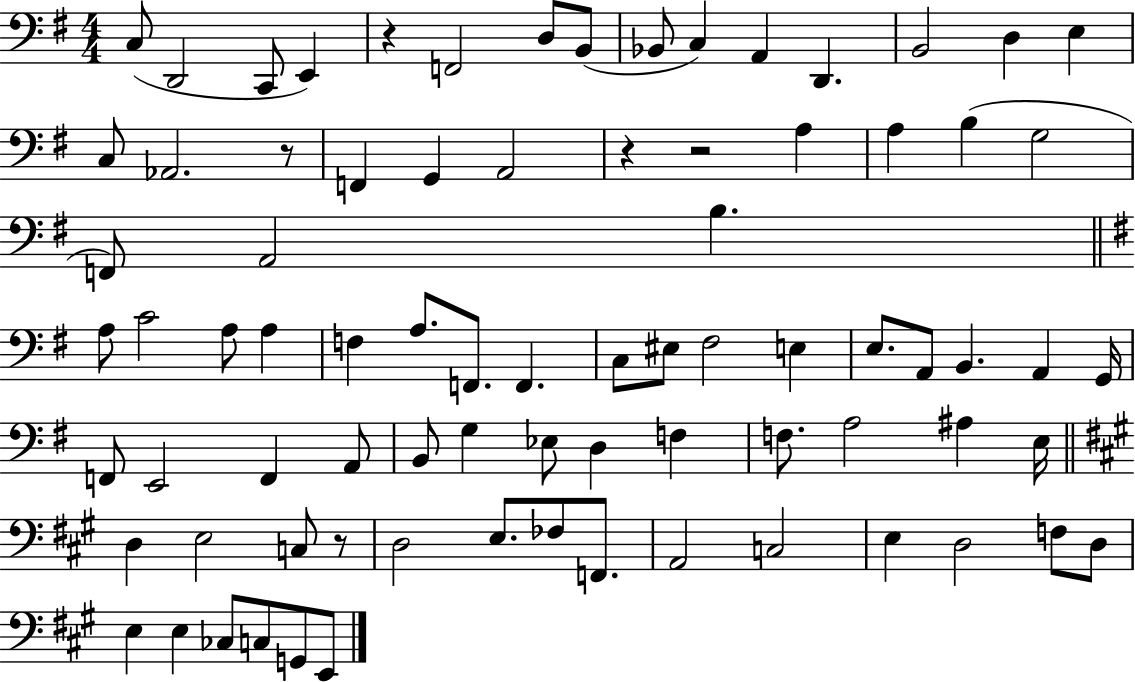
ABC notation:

X:1
T:
M:4/4
L:1/8
K:G clef=bass
(C, D,,4 C,, E,,2) | z2 =F,,4 D, (B,, | _B,, C,2) A,,2 D,,3 | B,,4 D,2 E,2 |
C, _A,,6 z | =F,,2 G,,2 A,,4 | z2 z4 A,2 | A,2 (B,2 G,4 |
=F,,) A,,4 B,3 ||
K:G clef=bass
A, C4 A, A,2 | =F,2 A,3/2 =F,,3/2 =F,,3 | C, ^E, F,4 =E,2 | E,3/2 A,, B,,3 A,,2 G,,/2 |
=F,, E,,4 =F,,2 A,, | B,, G,2 _E, D,2 =F,2 | =F,3/2 A,4 ^A,2 E,/2 ||
K:A clef=bass
D,2 E,4 =C, z | D,4 E,3/2 _F, =F,,3/2 | A,,4 =C,4 | E,2 D,4 =F, D, |
E,2 E,2 _C, =C, =G,, E,, |]